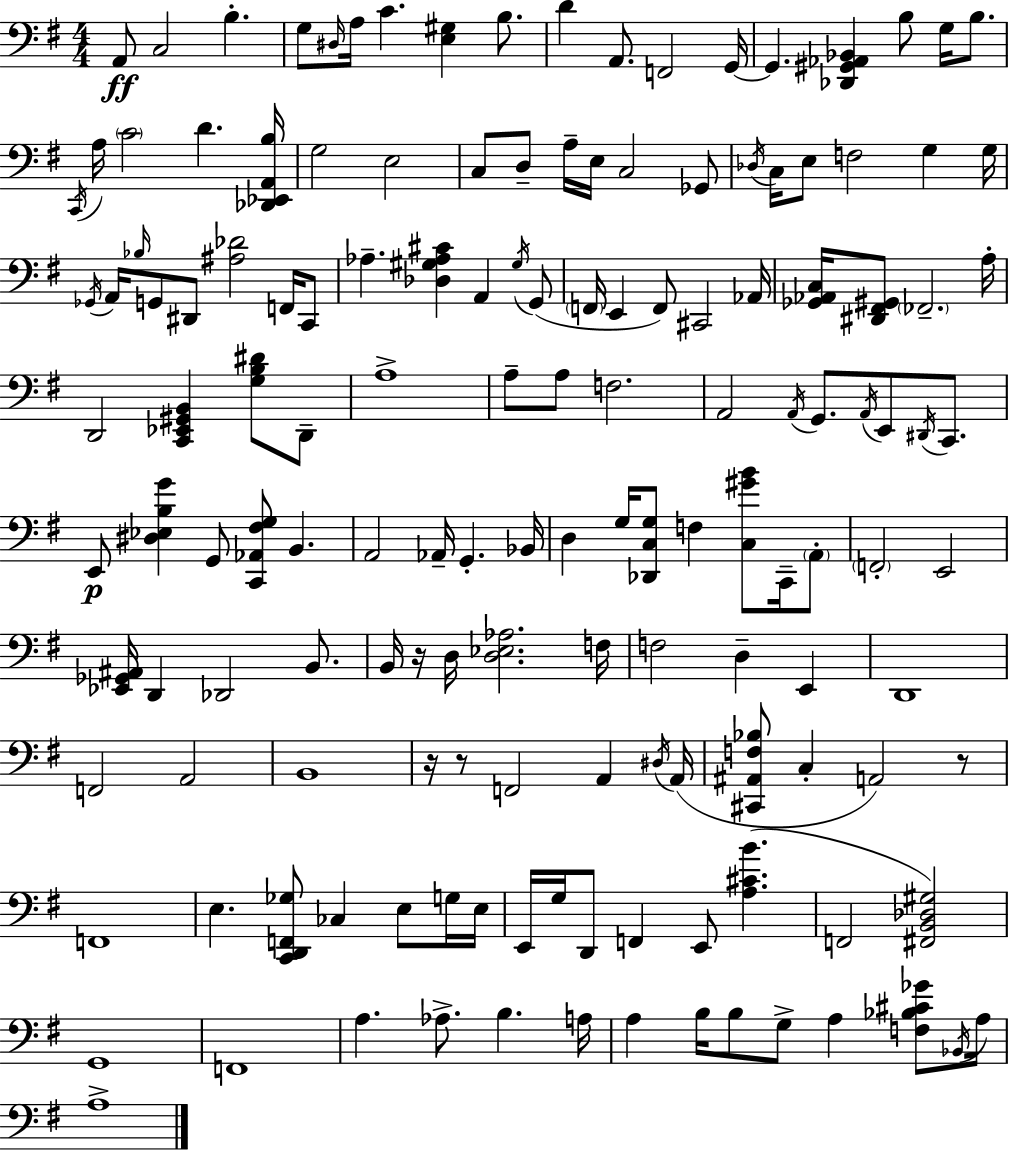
A2/e C3/h B3/q. G3/e {D#3/s} A3/s C4/q. [E3,G#3]/q B3/e. D4/q A2/e. F2/h G2/s G2/q. [Db2,G#2,Ab2,Bb2]/q B3/e G3/s B3/e. {C2/s} A3/s C4/h D4/q. [Db2,Eb2,A2,B3]/s G3/h E3/h C3/e D3/e A3/s E3/s C3/h Gb2/e {Db3/s} C3/s E3/e F3/h G3/q G3/s {Gb2/s} A2/s {Bb3/s} G2/e D#2/e [A#3,Db4]/h F2/s C2/e Ab3/q. [Db3,G#3,Ab3,C#4]/q A2/q {G#3/s} G2/e F2/s E2/q F2/e C#2/h Ab2/s [Gb2,Ab2,C3]/s [D#2,F#2,G#2]/e Fb2/h. A3/s D2/h [C2,Eb2,G#2,B2]/q [G3,B3,D#4]/e D2/e A3/w A3/e A3/e F3/h. A2/h {A2/s} G2/e. {A2/s} E2/e {D#2/s} C2/e. E2/e [D#3,Eb3,B3,G4]/q G2/e [C2,Ab2,F#3,G3]/e B2/q. A2/h Ab2/s G2/q. Bb2/s D3/q G3/s [Db2,C3,G3]/e F3/q [C3,G#4,B4]/e C2/s A2/e F2/h E2/h [Eb2,Gb2,A#2]/s D2/q Db2/h B2/e. B2/s R/s D3/s [D3,Eb3,Ab3]/h. F3/s F3/h D3/q E2/q D2/w F2/h A2/h B2/w R/s R/e F2/h A2/q {D#3/s} A2/s [C#2,A#2,F3,Bb3]/e C3/q A2/h R/e F2/w E3/q. [C2,D2,F2,Gb3]/e Cb3/q E3/e G3/s E3/s E2/s G3/s D2/e F2/q E2/e [A3,C#4,B4]/q. F2/h [F#2,B2,Db3,G#3]/h G2/w F2/w A3/q. Ab3/e. B3/q. A3/s A3/q B3/s B3/e G3/e A3/q [F3,Bb3,C#4,Gb4]/e {Bb2/s} A3/s A3/w